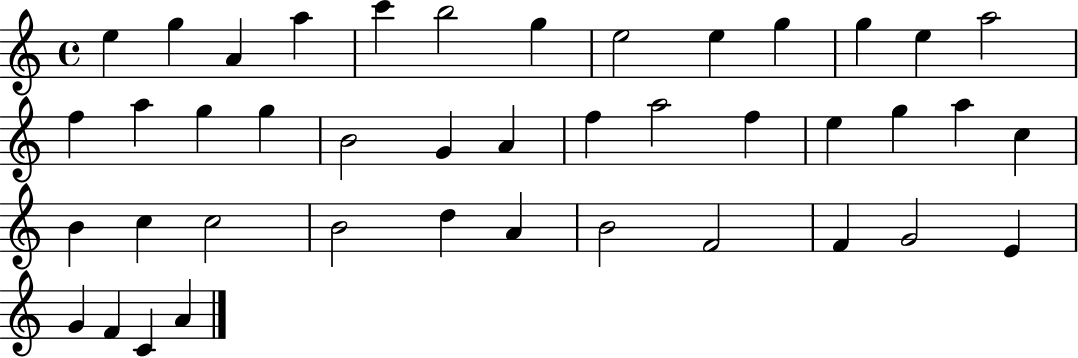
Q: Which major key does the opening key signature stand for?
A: C major